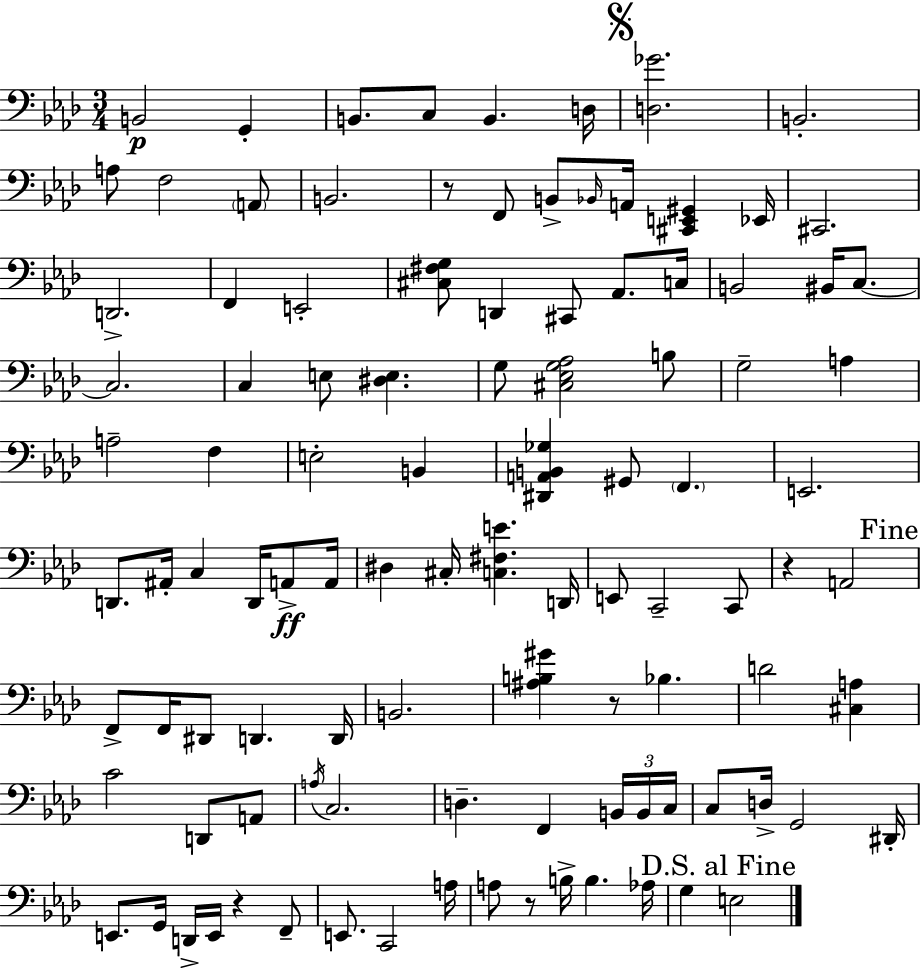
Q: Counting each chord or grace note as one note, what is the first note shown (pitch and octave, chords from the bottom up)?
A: B2